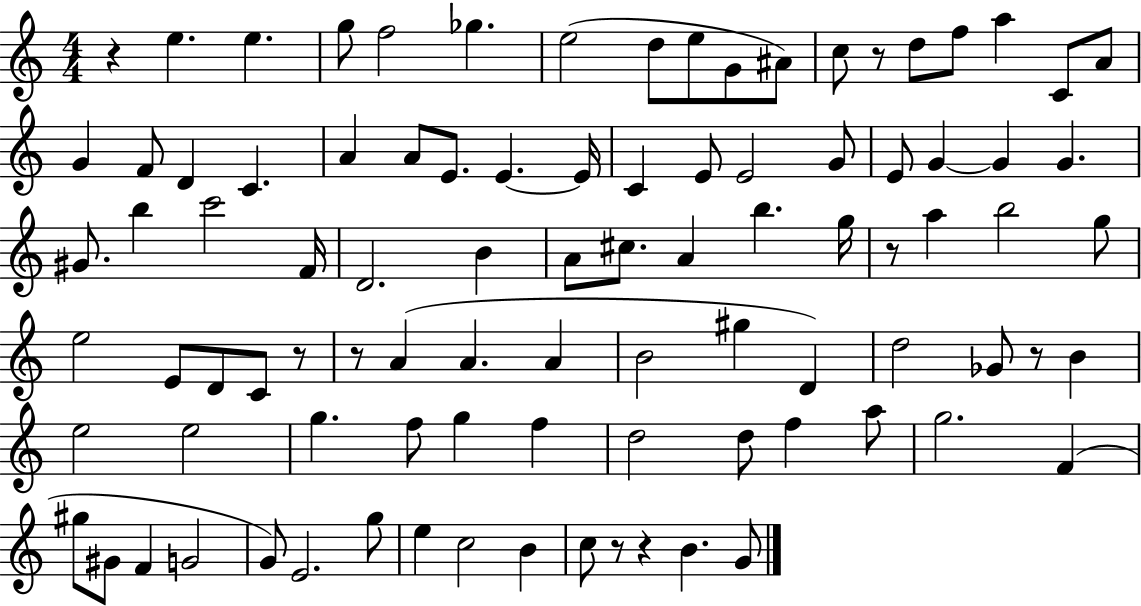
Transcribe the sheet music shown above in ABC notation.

X:1
T:
M:4/4
L:1/8
K:C
z2 e3 e3 | g f4 _g3 | (e4 d e G ^A) | c z d f a2 C A |
G2 F D2 C3 | A2 A E3/2 E3- E/2 | C2 E E4 G | E G2- G2 G3 |
^G3/2 b2 c'4 F/2 | D6 B2 | A ^c3/2 A2 b3 g/2 | z a2 b4 g |
e4 E D C z | z (A2 A3 A2 | B4 ^g2 D2) | d4 _G z B2 |
e4 e4 | g3 f g2 f2 | d4 d f2 a | g6 (F2 |
^g ^G F2 =G4 | G) E6 g | e2 c4 B2 | c z z2 B3 G |]